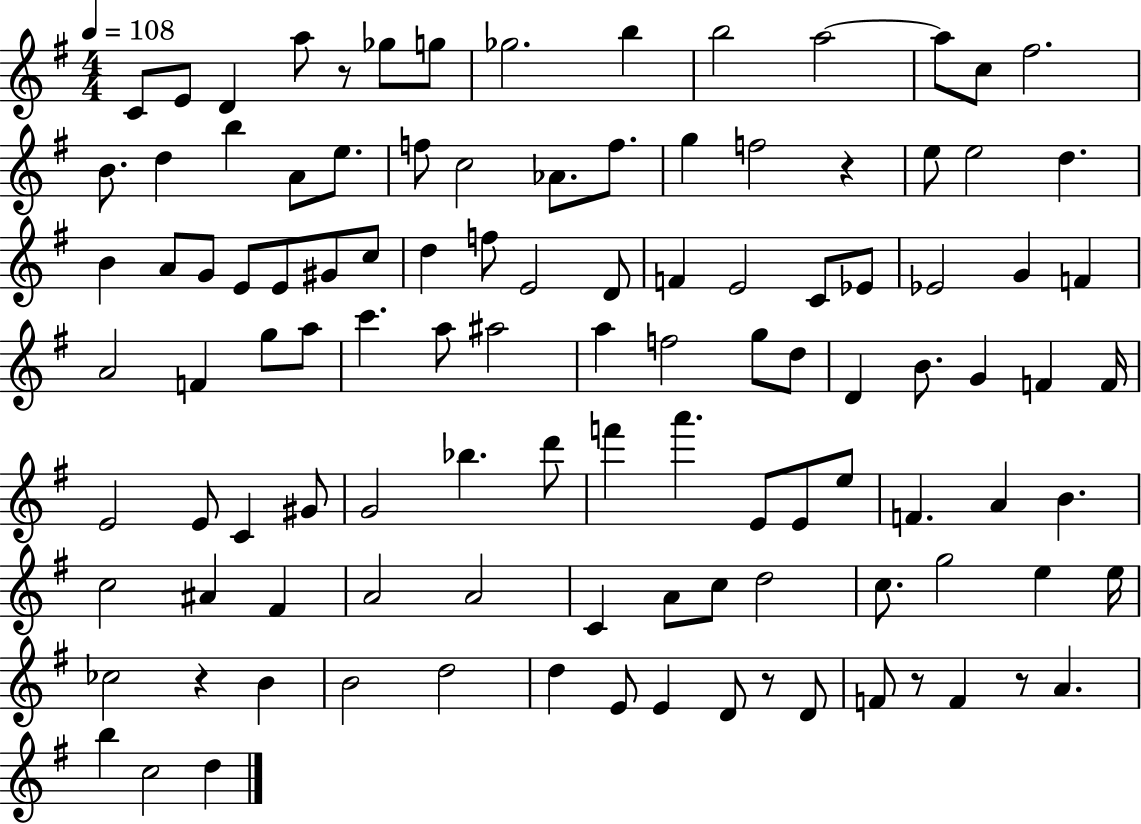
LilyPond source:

{
  \clef treble
  \numericTimeSignature
  \time 4/4
  \key g \major
  \tempo 4 = 108
  c'8 e'8 d'4 a''8 r8 ges''8 g''8 | ges''2. b''4 | b''2 a''2~ | a''8 c''8 fis''2. | \break b'8. d''4 b''4 a'8 e''8. | f''8 c''2 aes'8. f''8. | g''4 f''2 r4 | e''8 e''2 d''4. | \break b'4 a'8 g'8 e'8 e'8 gis'8 c''8 | d''4 f''8 e'2 d'8 | f'4 e'2 c'8 ees'8 | ees'2 g'4 f'4 | \break a'2 f'4 g''8 a''8 | c'''4. a''8 ais''2 | a''4 f''2 g''8 d''8 | d'4 b'8. g'4 f'4 f'16 | \break e'2 e'8 c'4 gis'8 | g'2 bes''4. d'''8 | f'''4 a'''4. e'8 e'8 e''8 | f'4. a'4 b'4. | \break c''2 ais'4 fis'4 | a'2 a'2 | c'4 a'8 c''8 d''2 | c''8. g''2 e''4 e''16 | \break ces''2 r4 b'4 | b'2 d''2 | d''4 e'8 e'4 d'8 r8 d'8 | f'8 r8 f'4 r8 a'4. | \break b''4 c''2 d''4 | \bar "|."
}